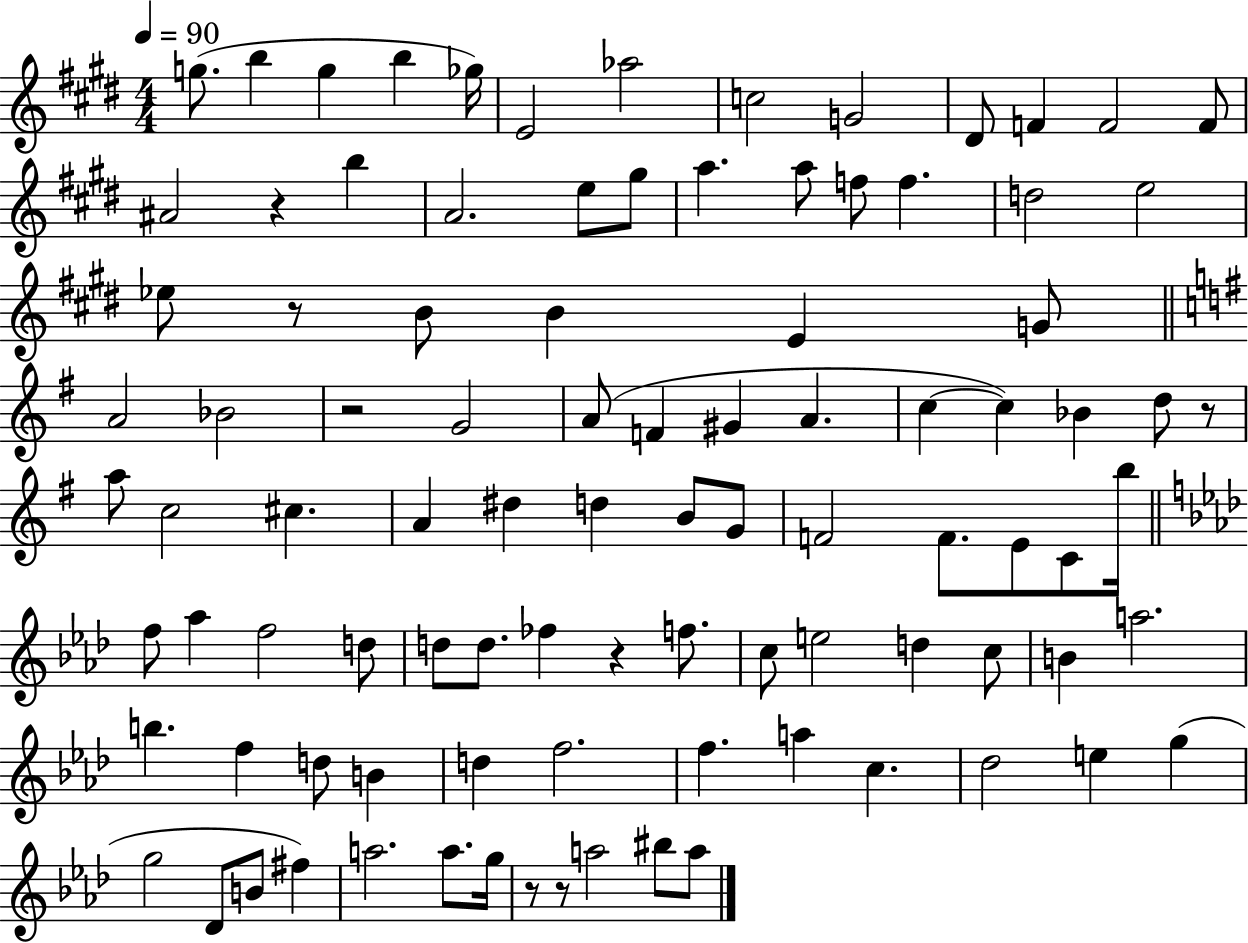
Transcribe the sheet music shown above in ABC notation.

X:1
T:
M:4/4
L:1/8
Q:1/4=90
K:E
(=g3/2 b2 =g2 b2 _g/2) | E4 _a4 | =c4 =G4 | D =F2 =F4 =F |
^A4 z2 b2 | A6 e g | a3 a =f =f3 | =d4 e4 |
_e z B B2 =E2 =G ||
K:G
A4 _B4 | z4 G4 | (A =F2 ^G2 A3 | c2- c2) _B2 d z |
a c4 ^c3 | A2 ^d2 =d2 B G | =F4 =F3/2 E C b/2 ||
K:Ab
f a2 f4 =d | =d =d3/2 _f2 z2 =f3/2 | c =e4 =d2 c | =B2 =a6 |
=b3 f2 =d =B2 | =d2 f6 | f3 =a2 c3 | d4 =e2 (g2 |
g4 D =B ^f2) | =a6 =a3/2 g/2 | z z =a4 ^b =a |]